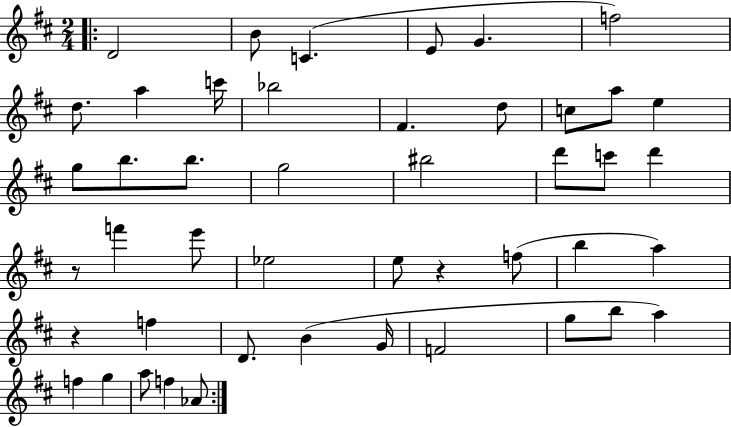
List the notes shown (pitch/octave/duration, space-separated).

D4/h B4/e C4/q. E4/e G4/q. F5/h D5/e. A5/q C6/s Bb5/h F#4/q. D5/e C5/e A5/e E5/q G5/e B5/e. B5/e. G5/h B#5/h D6/e C6/e D6/q R/e F6/q E6/e Eb5/h E5/e R/q F5/e B5/q A5/q R/q F5/q D4/e. B4/q G4/s F4/h G5/e B5/e A5/q F5/q G5/q A5/e F5/q Ab4/e